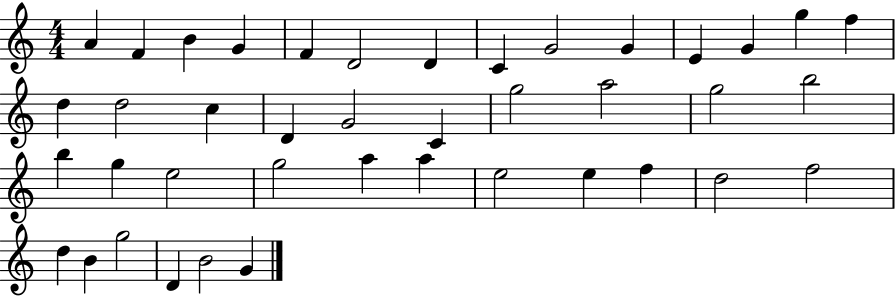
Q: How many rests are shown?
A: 0